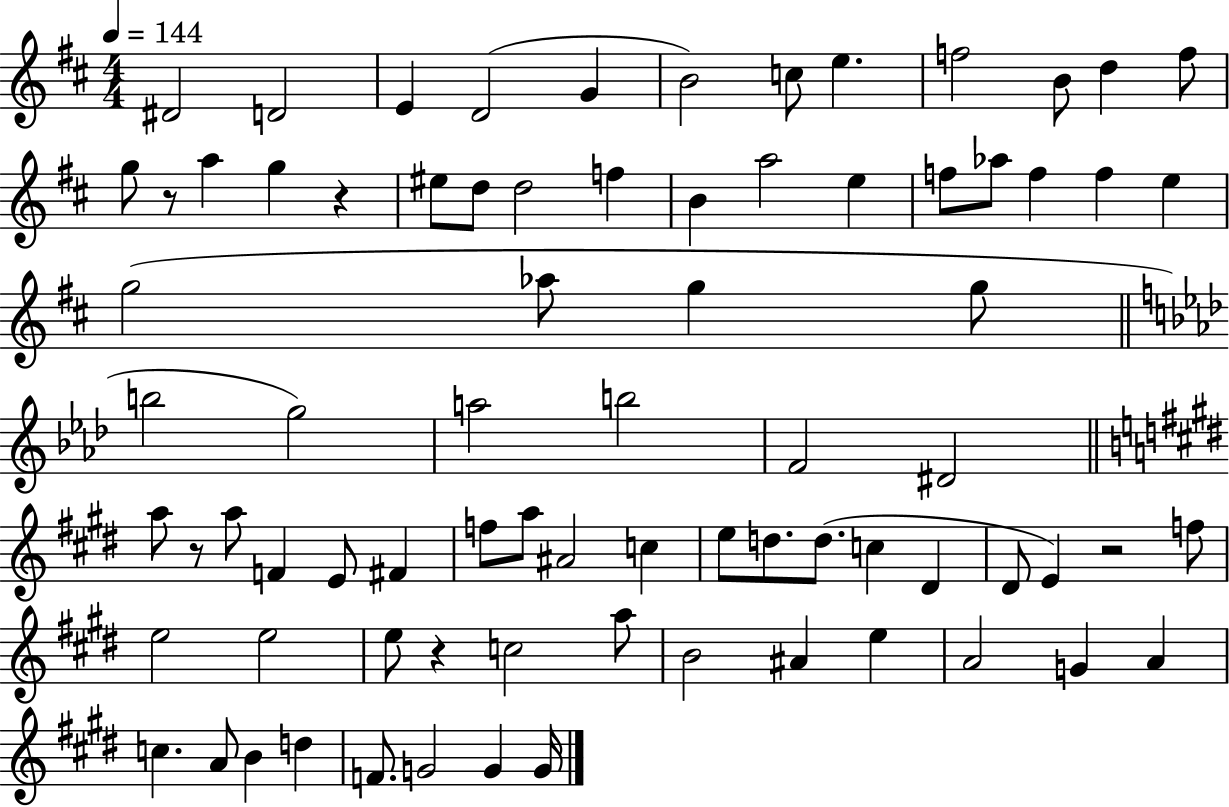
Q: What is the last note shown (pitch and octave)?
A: G4